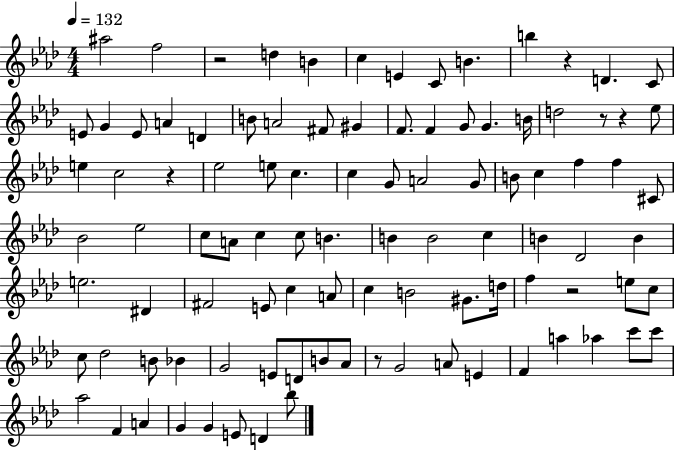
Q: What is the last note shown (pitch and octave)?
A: Bb5